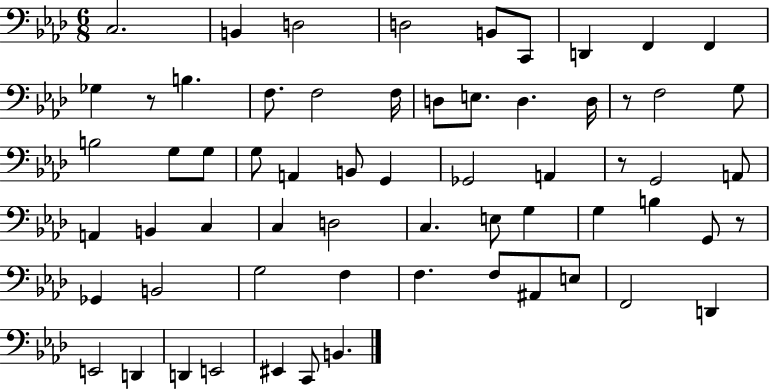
C3/h. B2/q D3/h D3/h B2/e C2/e D2/q F2/q F2/q Gb3/q R/e B3/q. F3/e. F3/h F3/s D3/e E3/e. D3/q. D3/s R/e F3/h G3/e B3/h G3/e G3/e G3/e A2/q B2/e G2/q Gb2/h A2/q R/e G2/h A2/e A2/q B2/q C3/q C3/q D3/h C3/q. E3/e G3/q G3/q B3/q G2/e R/e Gb2/q B2/h G3/h F3/q F3/q. F3/e A#2/e E3/e F2/h D2/q E2/h D2/q D2/q E2/h E#2/q C2/e B2/q.